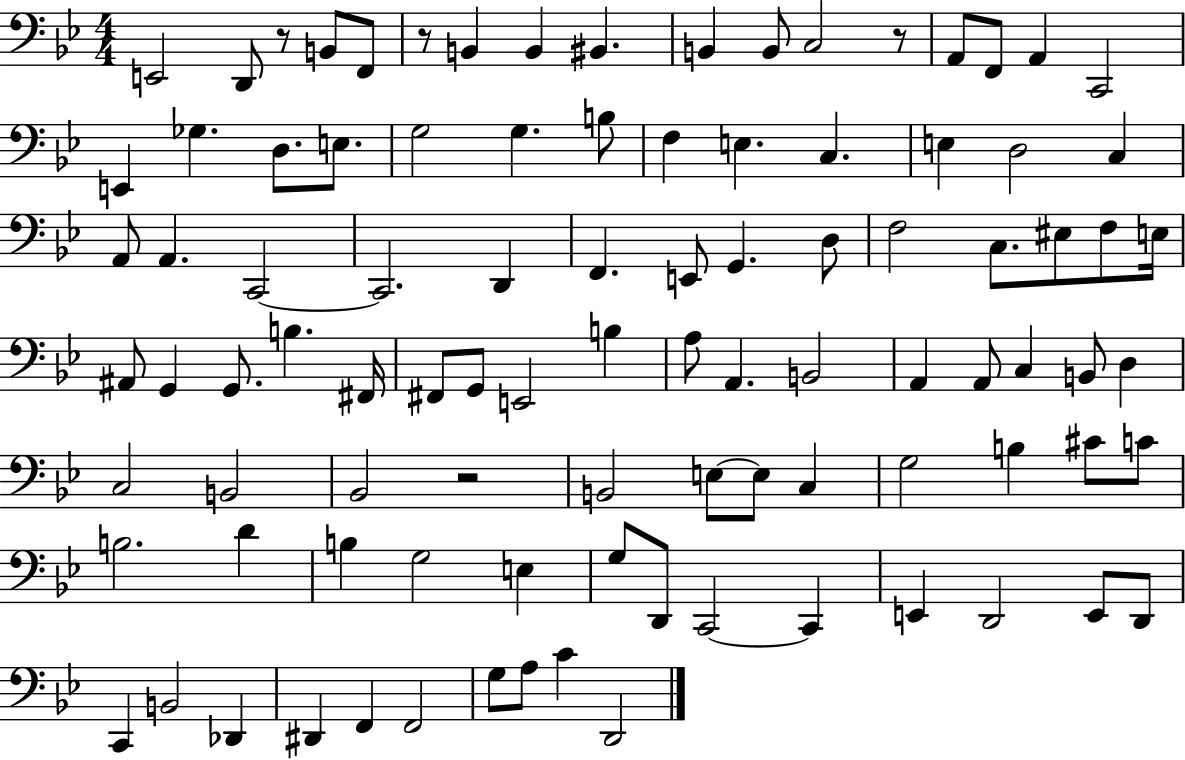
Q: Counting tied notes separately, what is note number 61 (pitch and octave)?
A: Bb2